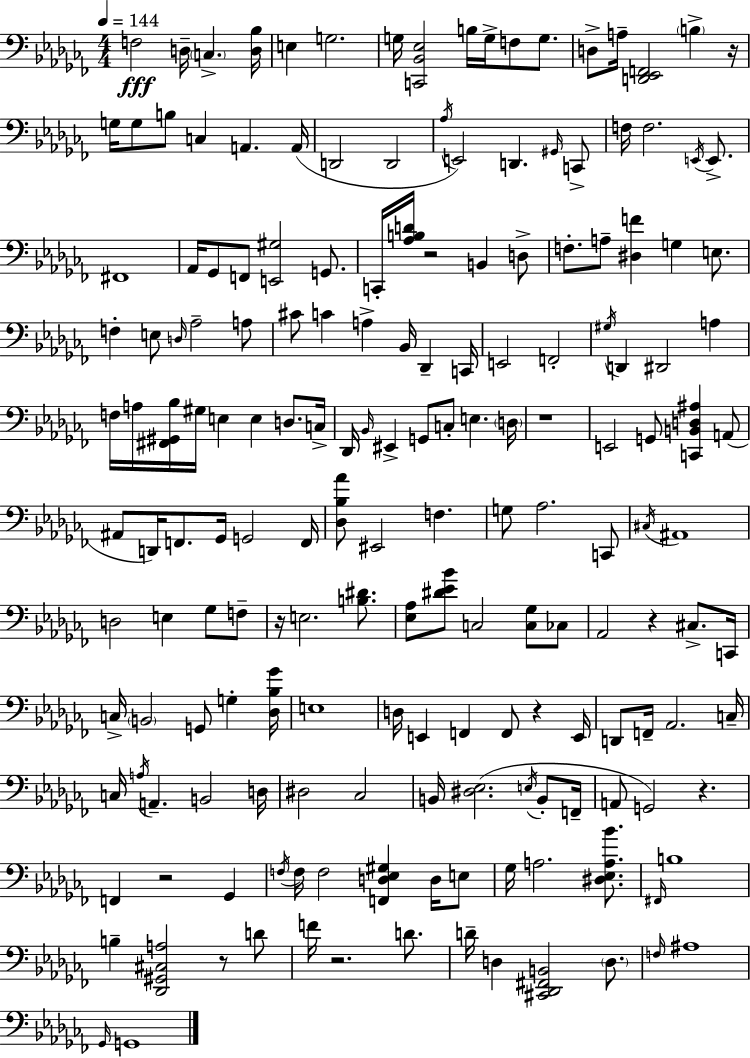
X:1
T:
M:4/4
L:1/8
Q:1/4=144
K:Abm clef=bass
!fff!=F,4 !tenuto!=D,/2 !accent!=C,3 [=D,B,]/2 | =E,2 =G,6 | =G,/2 [=C,,B,,E,]4 =B,/2 !accent!=G,/2 =F, =G,3/2 | !accent!=D, !tenuto!=A,/2 [=D,,E,,=F,,]4 !accent!=B,2 z/2 |
=G,/2 =G, =B, =C,2 =A,,3 (=A,,/2 | =D,,4 =D,,4 | {/A,/2} =E,,4) =D,,3 {^G,,/2} !accent!=C,, | =F,/2 =F,6 {/=E,,/2} !accent!=E,,3/2 |
^F,,8 | A,,/2 G,, =F,, [=E,,^G,]4 =G,,3/2 | .=C,,/2 [A,=B,=D]/2 z4 =B,,2 !accent!=D, | .=F,3/2 !tenuto!=A, [^D,=F]2 =G,2 =E,3/2 |
.=F,2 =E, {=D,/2} !tenuto!A,4 =A, | ^C =C2 !accent!=A,2 B,,/2 !tenuto!D,,2 =C,,/2 | =E,,4 .=F,,4 | {/^G,/2} =D,,2 ^D,,4 =A,2 |
=F,/2 =A,/2 [^F,,^G,,B,]/2 ^G,/2 =E,2 =E,2 =D,3/2 !accent!=C,/2 | D,,/2 {B,,/2} !accent!^E,,2 =G,, .=C, =E,3 =D,/2 | z8 | =E,,4 =G,, [=C,,=B,,=D,^A,]2 (=A,, |
^A,, =D,,/2) =F,,3/2 G,,/2 =G,,4 =F,,/2 | [D,B,A] ^E,,4 =F,3 | =G, A,6 =C,, | {/^C,/2} ^A,,8 |
=D,4 =E,2 G, !tenuto!=F, | z/2 =E,6 [=B,^D]3/2 | [E,A,] [^DEB] =C,4 [=C,G,] _C, | A,,4 z2 !accent!^C,3/2 =C,,/2 |
!accent!=C,/2 =B,,4 =G,, .=G,2 [D,_B,_G]/2 | =E,8 | =D,/2 =E,,2 =F,,2 =F,, z2 =E,,/2 | =D,, !tenuto!=F,,/2 A,,6 !tenuto!=C,/2 |
=C,/2 {/=A,/2} !tenuto!=A,,3 =B,,4 =D,/2 | ^D,4 C,4 | =B,,/2 ([^D,E,]6 {/=E,/2} .=B,, !tenuto!=F,,/2 | =A,, =G,,4) z3 |
=F,,2 z4 G,,2 | {/=F,/2} =F,/2 =F,4 [=F,,=D,E,^G,]2 =D,/2 =E, | G,/2 =A,6 [^D,E,=A,B]3/2 | {^F,,/2} =B,8 |
!tenuto!=B,2 [D,,^G,,^C,=A,]4 z =D | =F/2 z6 =D3/2 | !tenuto!=D/2 =D,2 [^C,,_D,,^F,,=B,,]4 =D,3/2 | {=F,/2} ^A,8 |
{G,,/2} =G,,8 |]